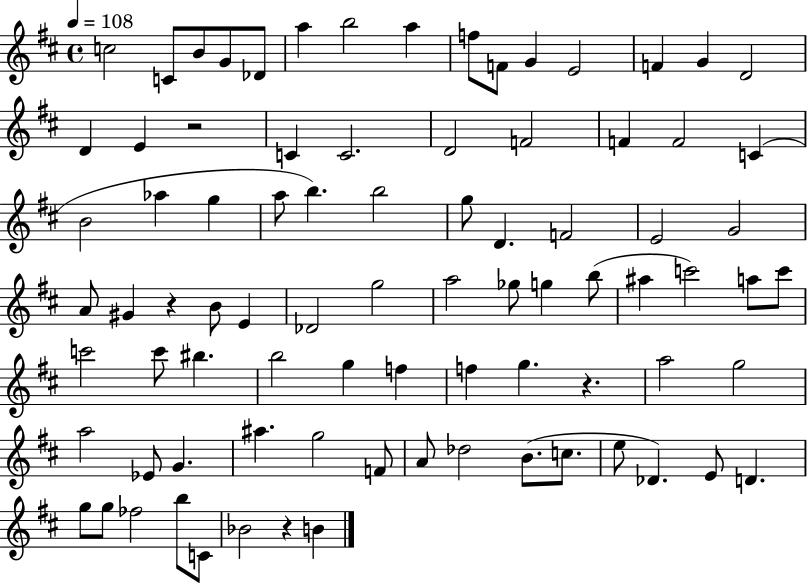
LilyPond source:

{
  \clef treble
  \time 4/4
  \defaultTimeSignature
  \key d \major
  \tempo 4 = 108
  c''2 c'8 b'8 g'8 des'8 | a''4 b''2 a''4 | f''8 f'8 g'4 e'2 | f'4 g'4 d'2 | \break d'4 e'4 r2 | c'4 c'2. | d'2 f'2 | f'4 f'2 c'4( | \break b'2 aes''4 g''4 | a''8 b''4.) b''2 | g''8 d'4. f'2 | e'2 g'2 | \break a'8 gis'4 r4 b'8 e'4 | des'2 g''2 | a''2 ges''8 g''4 b''8( | ais''4 c'''2) a''8 c'''8 | \break c'''2 c'''8 bis''4. | b''2 g''4 f''4 | f''4 g''4. r4. | a''2 g''2 | \break a''2 ees'8 g'4. | ais''4. g''2 f'8 | a'8 des''2 b'8.( c''8. | e''8 des'4.) e'8 d'4. | \break g''8 g''8 fes''2 b''8 c'8 | bes'2 r4 b'4 | \bar "|."
}